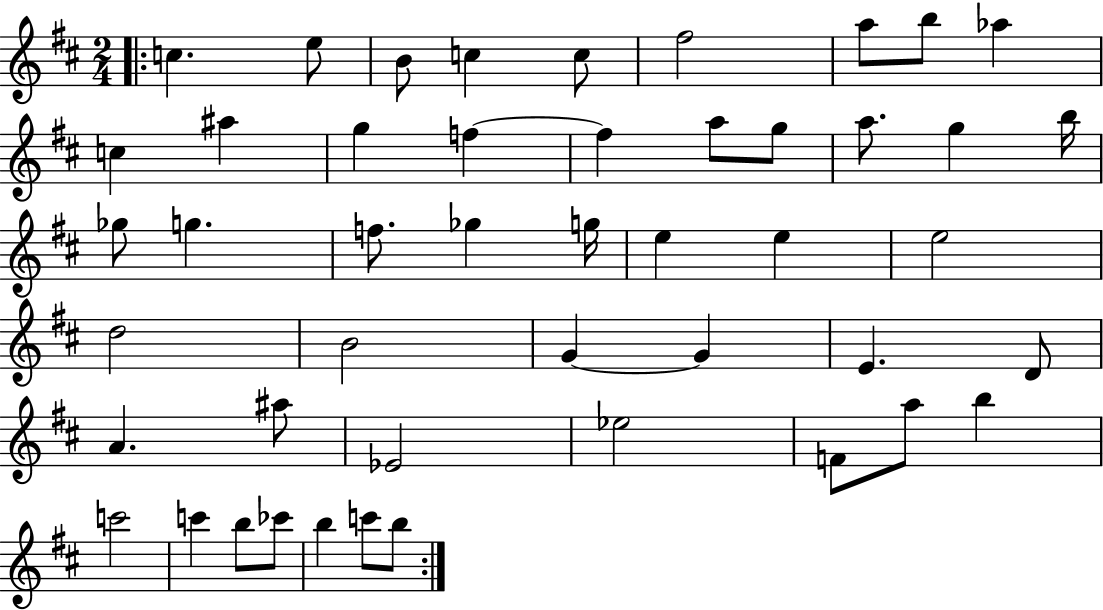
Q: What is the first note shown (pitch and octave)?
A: C5